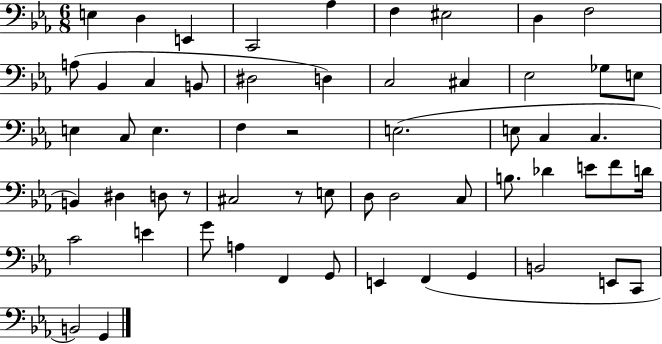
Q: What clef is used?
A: bass